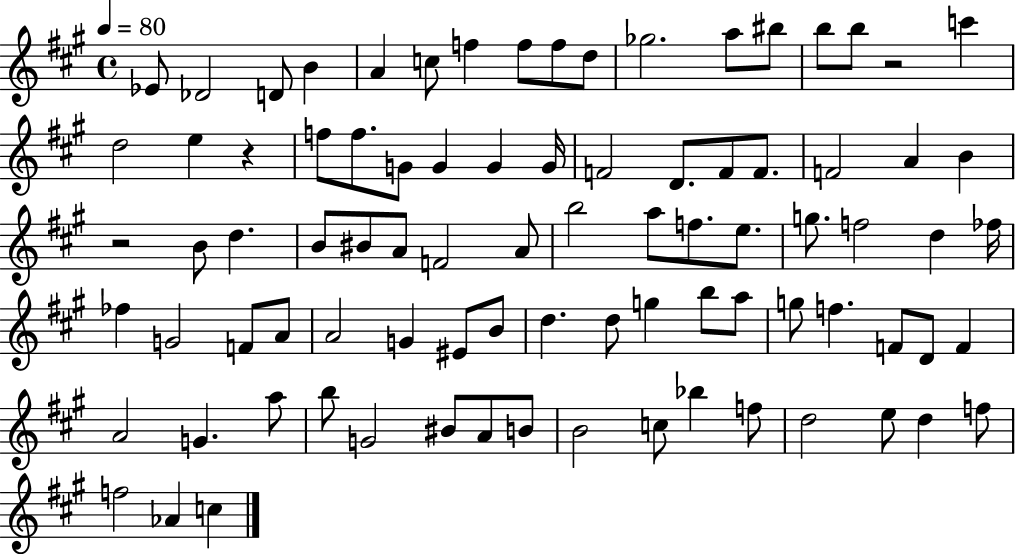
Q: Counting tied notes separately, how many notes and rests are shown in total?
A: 86